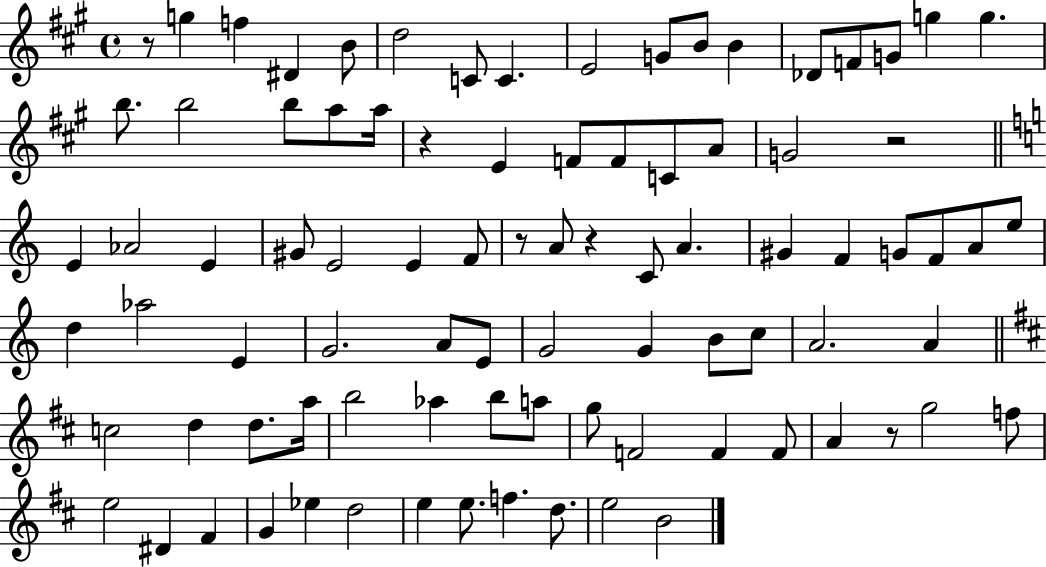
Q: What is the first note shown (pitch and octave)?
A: G5